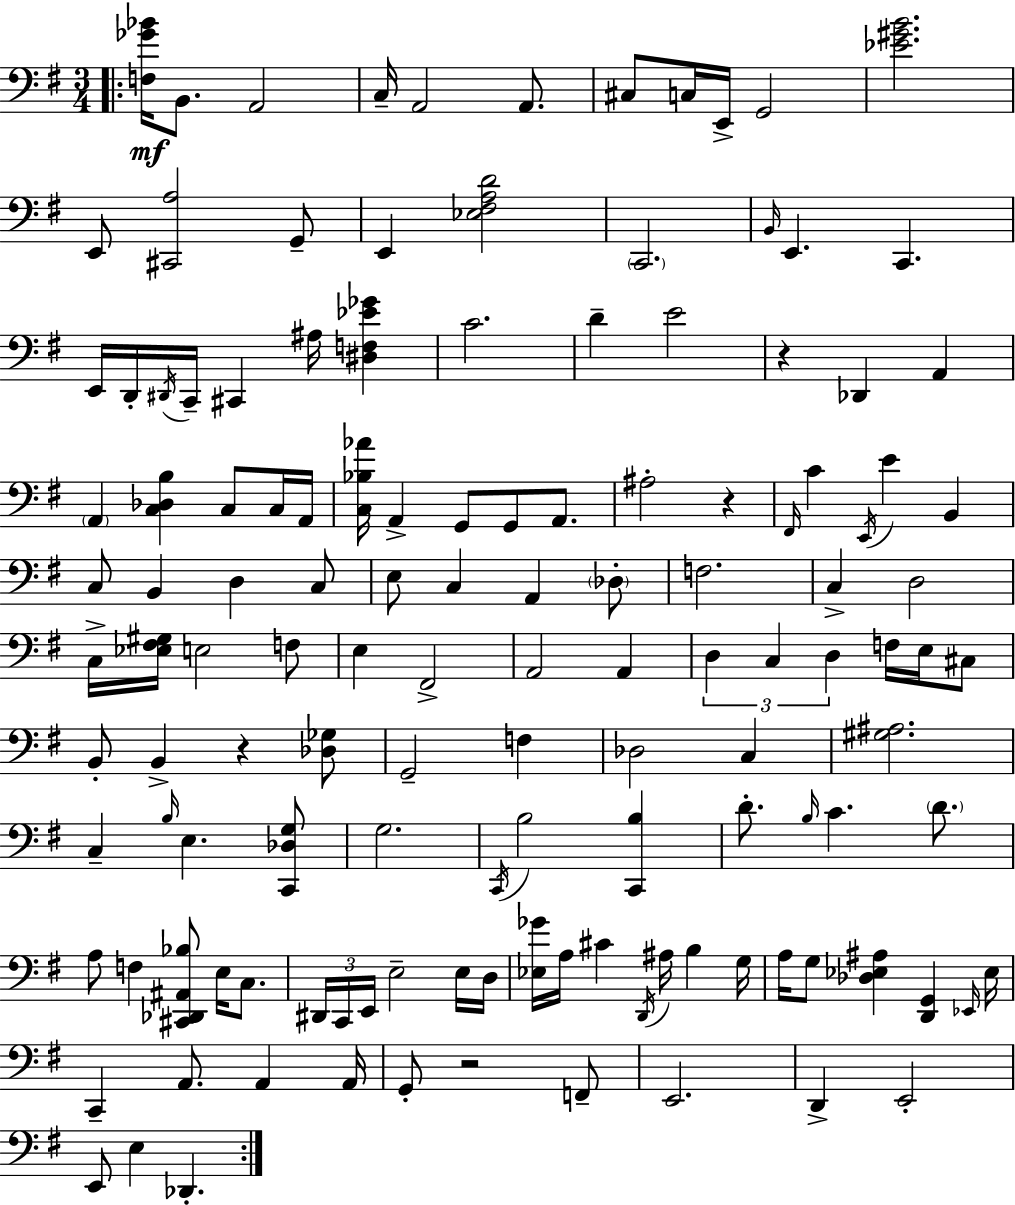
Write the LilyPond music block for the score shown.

{
  \clef bass
  \numericTimeSignature
  \time 3/4
  \key e \minor
  \repeat volta 2 { \bar ".|:" <f ges' bes'>16\mf b,8. a,2 | c16-- a,2 a,8. | cis8 c16 e,16-> g,2 | <ees' gis' b'>2. | \break e,8 <cis, a>2 g,8-- | e,4 <ees fis a d'>2 | \parenthesize c,2. | \grace { b,16 } e,4. c,4. | \break e,16 d,16-. \acciaccatura { dis,16 } c,16-- cis,4 ais16 <dis f ees' ges'>4 | c'2. | d'4-- e'2 | r4 des,4 a,4 | \break \parenthesize a,4 <c des b>4 c8 c16 a,16 | <c bes aes'>16 a,4-> g,8 g,8 a,8. | ais2-. r4 | \grace { fis,16 } c'4 \acciaccatura { e,16 } e'4 b,4 | \break c8 b,4 d4 c8 | e8 c4 a,4 \parenthesize des8-. | f2. | c4-> d2 | \break c16-> <ees fis gis>16 e2 f8 | e4 fis,2-> | a,2 a,4 | \tuplet 3/2 { d4 c4 d4 } f16 e16 cis8 | \break b,8-. b,4-> r4 <des ges>8 | g,2-- f4 | des2 c4 | <gis ais>2. | \break c4-- \grace { b16 } e4. <c, des g>8 | g2. | \acciaccatura { c,16 } b2 <c, b>4 | d'8.-. \grace { b16 } c'4. \parenthesize d'8. | \break a8 f4 <cis, des, ais, bes>8 e16 c8. | \tuplet 3/2 { dis,16 c,16 e,16 } e2-- e16 d16 | <ees ges'>16 a16 cis'4 \acciaccatura { d,16 } ais16 b4 g16 | a16 g8 <des ees ais>4 <d, g,>4 \grace { ees,16 } ees16 | \break c,4-- a,8. a,4 a,16 | g,8-. r2 f,8-- | e,2. | d,4-> e,2-. | \break e,8 e4 des,4.-. | }
}